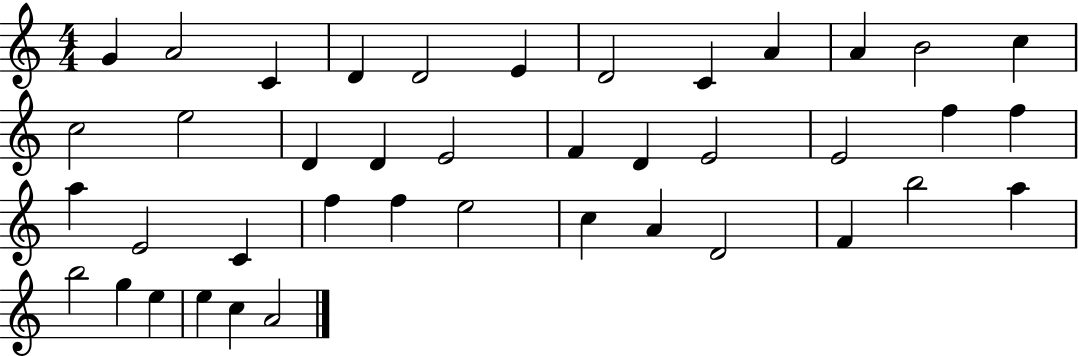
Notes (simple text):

G4/q A4/h C4/q D4/q D4/h E4/q D4/h C4/q A4/q A4/q B4/h C5/q C5/h E5/h D4/q D4/q E4/h F4/q D4/q E4/h E4/h F5/q F5/q A5/q E4/h C4/q F5/q F5/q E5/h C5/q A4/q D4/h F4/q B5/h A5/q B5/h G5/q E5/q E5/q C5/q A4/h